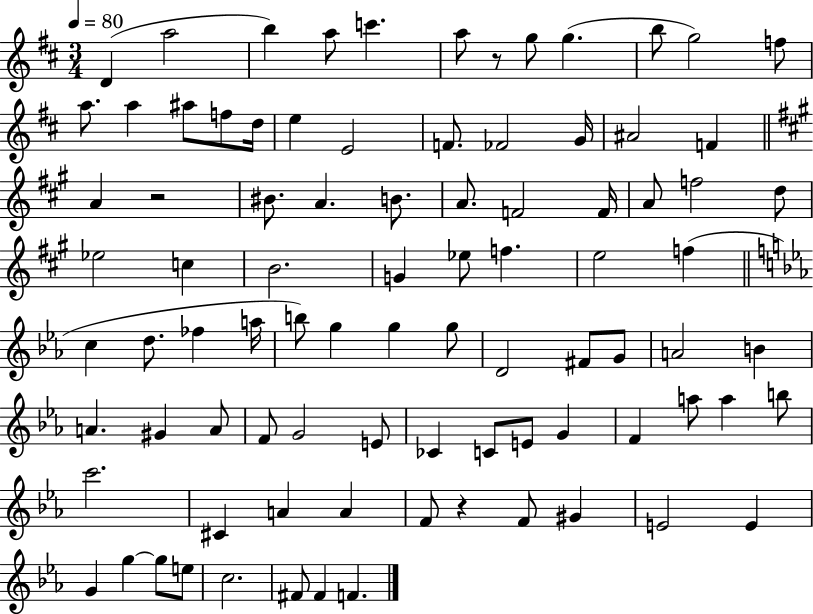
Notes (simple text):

D4/q A5/h B5/q A5/e C6/q. A5/e R/e G5/e G5/q. B5/e G5/h F5/e A5/e. A5/q A#5/e F5/e D5/s E5/q E4/h F4/e. Fb4/h G4/s A#4/h F4/q A4/q R/h B#4/e. A4/q. B4/e. A4/e. F4/h F4/s A4/e F5/h D5/e Eb5/h C5/q B4/h. G4/q Eb5/e F5/q. E5/h F5/q C5/q D5/e. Fb5/q A5/s B5/e G5/q G5/q G5/e D4/h F#4/e G4/e A4/h B4/q A4/q. G#4/q A4/e F4/e G4/h E4/e Cb4/q C4/e E4/e G4/q F4/q A5/e A5/q B5/e C6/h. C#4/q A4/q A4/q F4/e R/q F4/e G#4/q E4/h E4/q G4/q G5/q G5/e E5/e C5/h. F#4/e F#4/q F4/q.